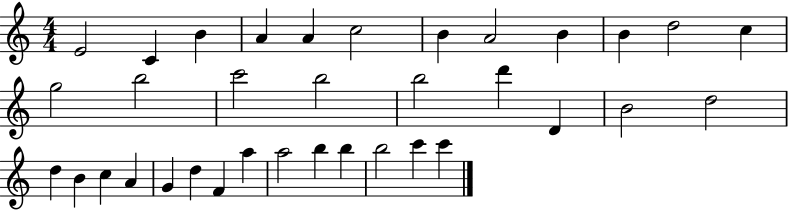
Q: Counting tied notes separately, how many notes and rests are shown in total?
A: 35